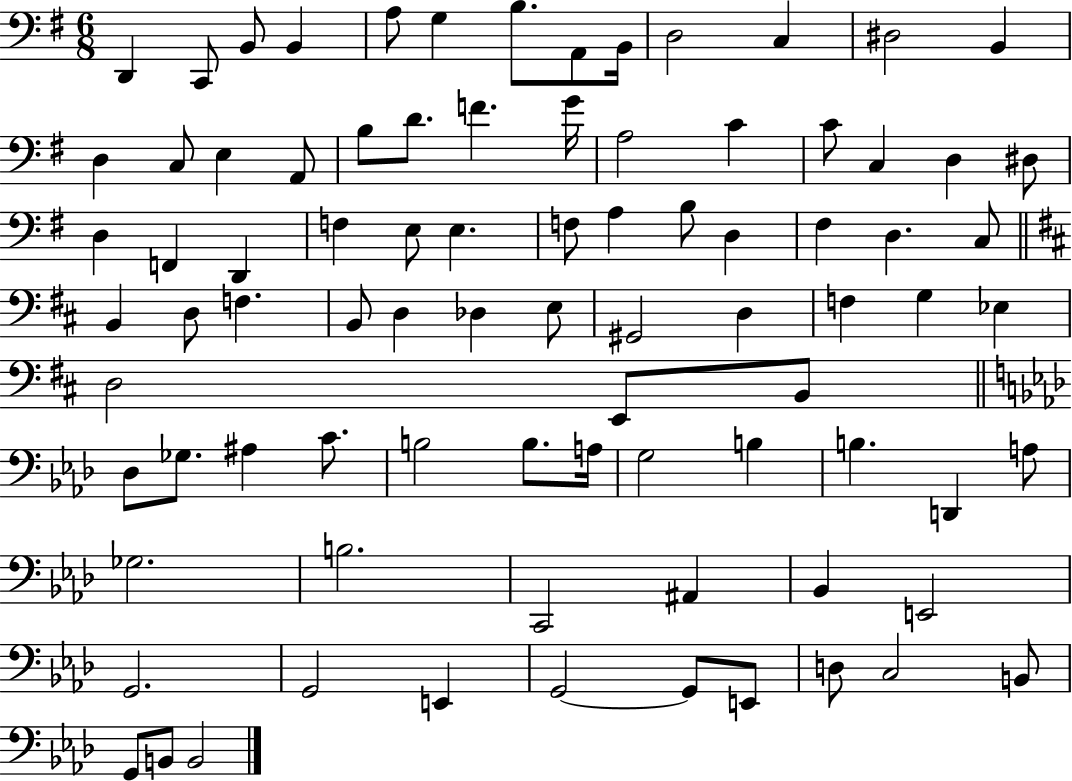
{
  \clef bass
  \numericTimeSignature
  \time 6/8
  \key g \major
  d,4 c,8 b,8 b,4 | a8 g4 b8. a,8 b,16 | d2 c4 | dis2 b,4 | \break d4 c8 e4 a,8 | b8 d'8. f'4. g'16 | a2 c'4 | c'8 c4 d4 dis8 | \break d4 f,4 d,4 | f4 e8 e4. | f8 a4 b8 d4 | fis4 d4. c8 | \break \bar "||" \break \key d \major b,4 d8 f4. | b,8 d4 des4 e8 | gis,2 d4 | f4 g4 ees4 | \break d2 e,8 b,8 | \bar "||" \break \key aes \major des8 ges8. ais4 c'8. | b2 b8. a16 | g2 b4 | b4. d,4 a8 | \break ges2. | b2. | c,2 ais,4 | bes,4 e,2 | \break g,2. | g,2 e,4 | g,2~ g,8 e,8 | d8 c2 b,8 | \break g,8 b,8 b,2 | \bar "|."
}